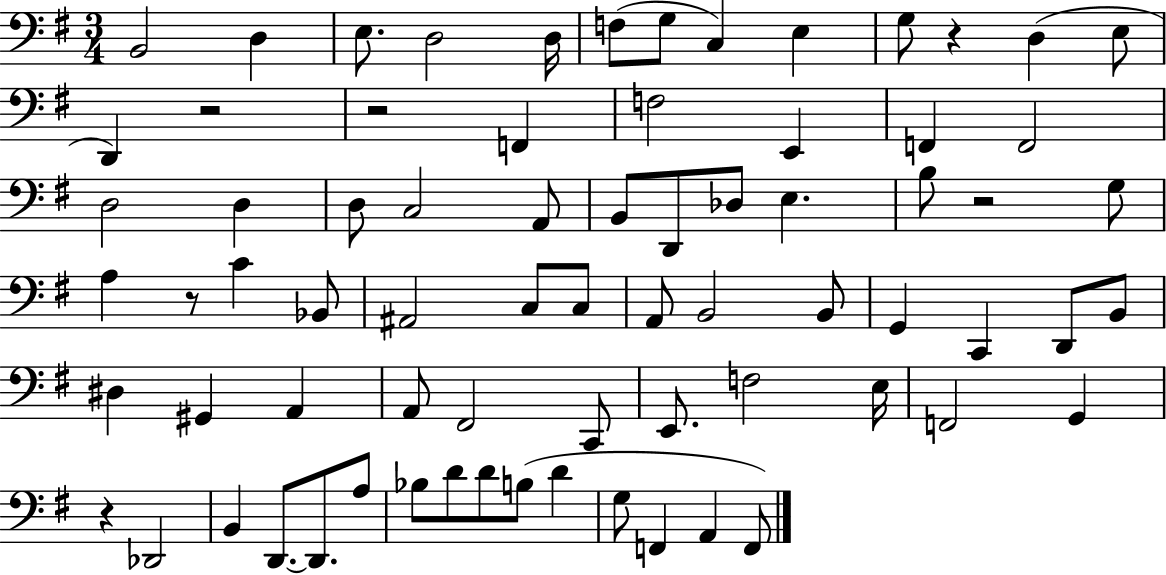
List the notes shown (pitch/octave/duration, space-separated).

B2/h D3/q E3/e. D3/h D3/s F3/e G3/e C3/q E3/q G3/e R/q D3/q E3/e D2/q R/h R/h F2/q F3/h E2/q F2/q F2/h D3/h D3/q D3/e C3/h A2/e B2/e D2/e Db3/e E3/q. B3/e R/h G3/e A3/q R/e C4/q Bb2/e A#2/h C3/e C3/e A2/e B2/h B2/e G2/q C2/q D2/e B2/e D#3/q G#2/q A2/q A2/e F#2/h C2/e E2/e. F3/h E3/s F2/h G2/q R/q Db2/h B2/q D2/e. D2/e. A3/e Bb3/e D4/e D4/e B3/e D4/q G3/e F2/q A2/q F2/e